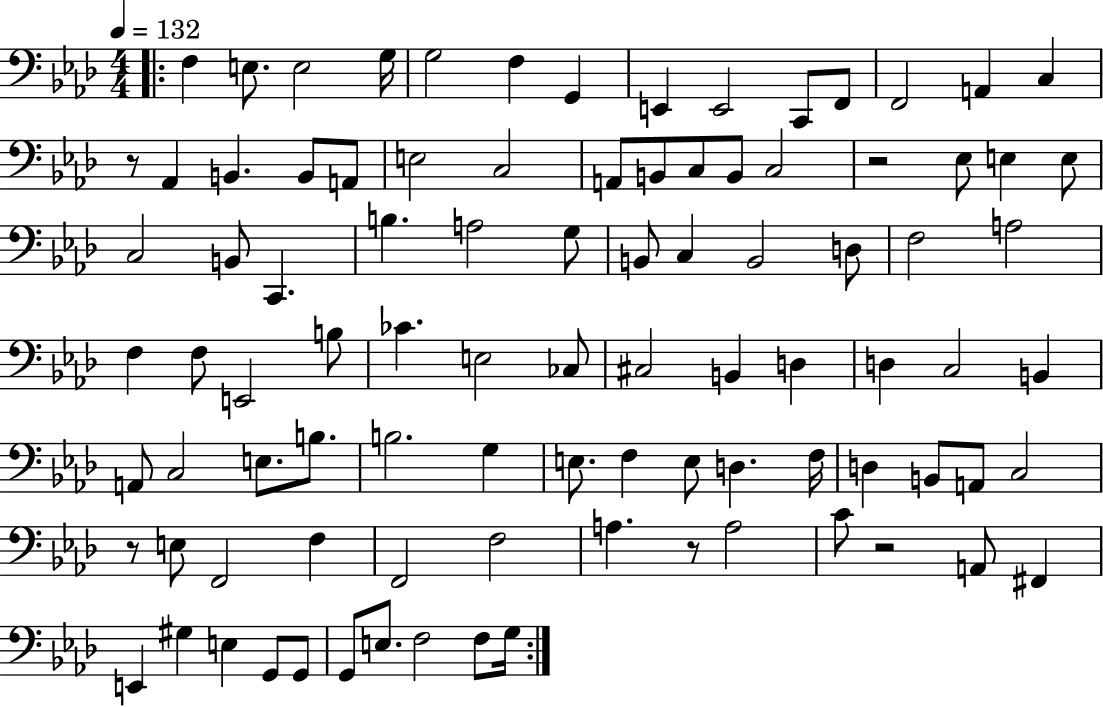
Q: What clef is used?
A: bass